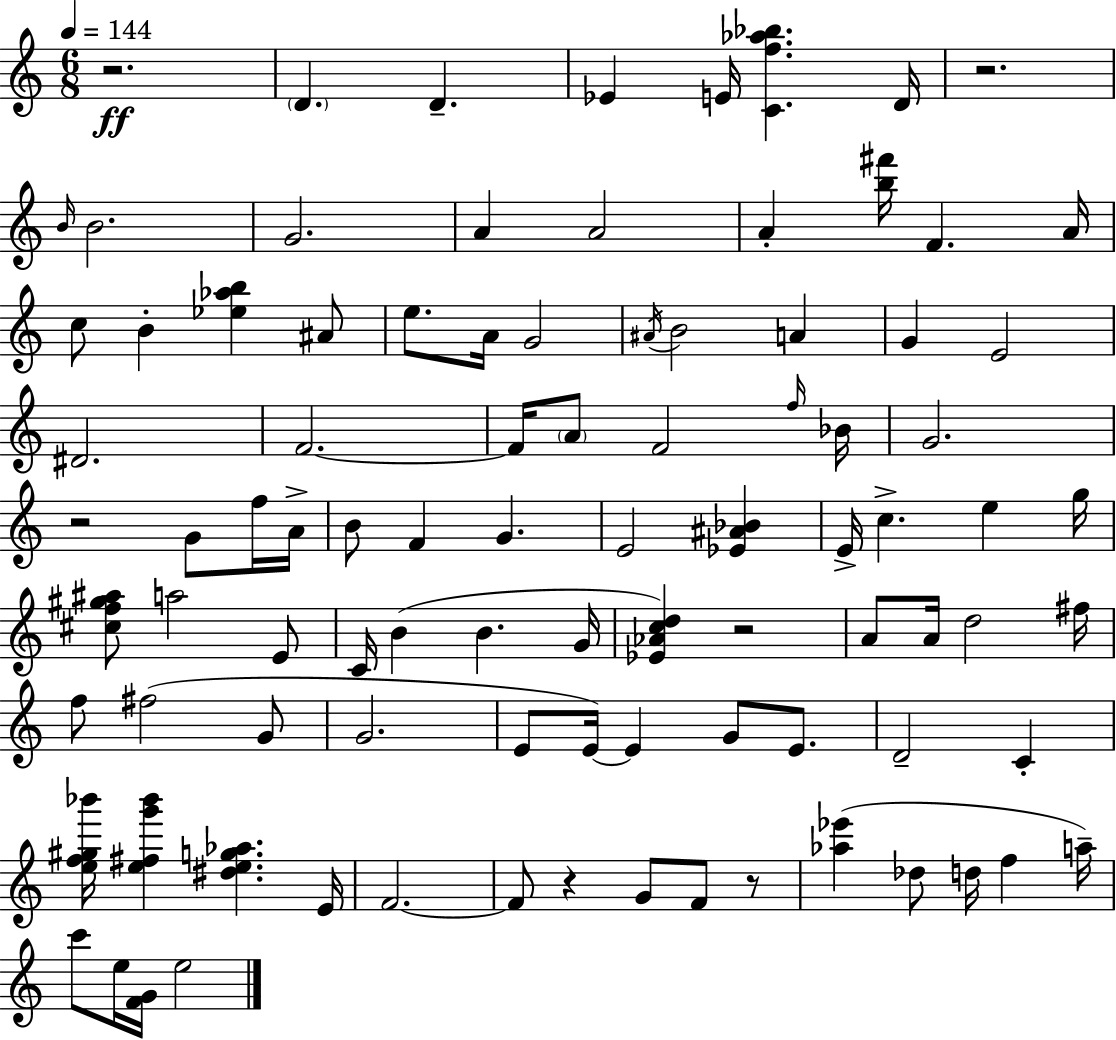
{
  \clef treble
  \numericTimeSignature
  \time 6/8
  \key a \minor
  \tempo 4 = 144
  r2.\ff | \parenthesize d'4. d'4.-- | ees'4 e'16 <c' f'' aes'' bes''>4. d'16 | r2. | \break \grace { b'16 } b'2. | g'2. | a'4 a'2 | a'4-. <b'' fis'''>16 f'4. a'16 | \break c''8 b'4-. <ees'' aes'' b''>4 ais'8 | e''8. a'16 g'2 | \acciaccatura { ais'16 } b'2 a'4 | g'4 e'2 | \break dis'2. | f'2.~ | f'16 \parenthesize a'8 f'2 \grace { f''16 } bes'16 | g'2. | \break r2 g'8 f''16 a'16-> | b'8 f'4 g'4. | e'2 <ees' ais' bes'>4 | e'16-> c''4.-> e''4 g''16 | \break <cis'' f'' gis'' ais''>8 a''2 e'8 | c'16 b'4( b'4. g'16 | <ees' aes' c'' d''>4) r2 | a'8 a'16 d''2 fis''16 | \break f''8 fis''2( g'8 | g'2. | e'8 e'16~) e'4 g'8 e'8. | d'2-- c'4-. | \break <e'' f'' gis'' bes'''>16 <e'' fis'' g''' bes'''>4 <dis'' e'' g'' aes''>4. e'16 | f'2.~ | f'8 r4 g'8 f'8 r8 | <aes'' ees'''>4( des''8 d''16 f''4 a''16--) | \break c'''8 e''16 <f' g'>16 e''2 | \bar "|."
}